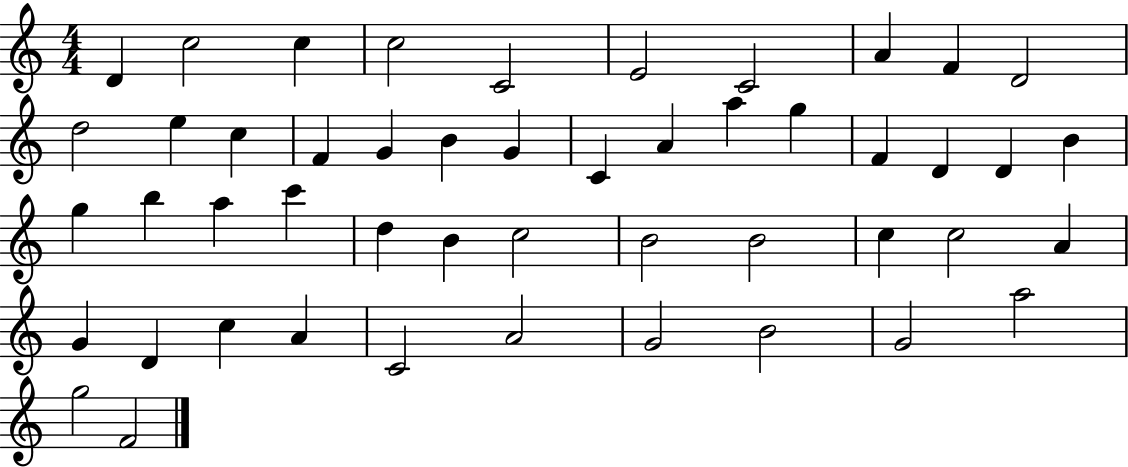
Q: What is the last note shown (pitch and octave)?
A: F4